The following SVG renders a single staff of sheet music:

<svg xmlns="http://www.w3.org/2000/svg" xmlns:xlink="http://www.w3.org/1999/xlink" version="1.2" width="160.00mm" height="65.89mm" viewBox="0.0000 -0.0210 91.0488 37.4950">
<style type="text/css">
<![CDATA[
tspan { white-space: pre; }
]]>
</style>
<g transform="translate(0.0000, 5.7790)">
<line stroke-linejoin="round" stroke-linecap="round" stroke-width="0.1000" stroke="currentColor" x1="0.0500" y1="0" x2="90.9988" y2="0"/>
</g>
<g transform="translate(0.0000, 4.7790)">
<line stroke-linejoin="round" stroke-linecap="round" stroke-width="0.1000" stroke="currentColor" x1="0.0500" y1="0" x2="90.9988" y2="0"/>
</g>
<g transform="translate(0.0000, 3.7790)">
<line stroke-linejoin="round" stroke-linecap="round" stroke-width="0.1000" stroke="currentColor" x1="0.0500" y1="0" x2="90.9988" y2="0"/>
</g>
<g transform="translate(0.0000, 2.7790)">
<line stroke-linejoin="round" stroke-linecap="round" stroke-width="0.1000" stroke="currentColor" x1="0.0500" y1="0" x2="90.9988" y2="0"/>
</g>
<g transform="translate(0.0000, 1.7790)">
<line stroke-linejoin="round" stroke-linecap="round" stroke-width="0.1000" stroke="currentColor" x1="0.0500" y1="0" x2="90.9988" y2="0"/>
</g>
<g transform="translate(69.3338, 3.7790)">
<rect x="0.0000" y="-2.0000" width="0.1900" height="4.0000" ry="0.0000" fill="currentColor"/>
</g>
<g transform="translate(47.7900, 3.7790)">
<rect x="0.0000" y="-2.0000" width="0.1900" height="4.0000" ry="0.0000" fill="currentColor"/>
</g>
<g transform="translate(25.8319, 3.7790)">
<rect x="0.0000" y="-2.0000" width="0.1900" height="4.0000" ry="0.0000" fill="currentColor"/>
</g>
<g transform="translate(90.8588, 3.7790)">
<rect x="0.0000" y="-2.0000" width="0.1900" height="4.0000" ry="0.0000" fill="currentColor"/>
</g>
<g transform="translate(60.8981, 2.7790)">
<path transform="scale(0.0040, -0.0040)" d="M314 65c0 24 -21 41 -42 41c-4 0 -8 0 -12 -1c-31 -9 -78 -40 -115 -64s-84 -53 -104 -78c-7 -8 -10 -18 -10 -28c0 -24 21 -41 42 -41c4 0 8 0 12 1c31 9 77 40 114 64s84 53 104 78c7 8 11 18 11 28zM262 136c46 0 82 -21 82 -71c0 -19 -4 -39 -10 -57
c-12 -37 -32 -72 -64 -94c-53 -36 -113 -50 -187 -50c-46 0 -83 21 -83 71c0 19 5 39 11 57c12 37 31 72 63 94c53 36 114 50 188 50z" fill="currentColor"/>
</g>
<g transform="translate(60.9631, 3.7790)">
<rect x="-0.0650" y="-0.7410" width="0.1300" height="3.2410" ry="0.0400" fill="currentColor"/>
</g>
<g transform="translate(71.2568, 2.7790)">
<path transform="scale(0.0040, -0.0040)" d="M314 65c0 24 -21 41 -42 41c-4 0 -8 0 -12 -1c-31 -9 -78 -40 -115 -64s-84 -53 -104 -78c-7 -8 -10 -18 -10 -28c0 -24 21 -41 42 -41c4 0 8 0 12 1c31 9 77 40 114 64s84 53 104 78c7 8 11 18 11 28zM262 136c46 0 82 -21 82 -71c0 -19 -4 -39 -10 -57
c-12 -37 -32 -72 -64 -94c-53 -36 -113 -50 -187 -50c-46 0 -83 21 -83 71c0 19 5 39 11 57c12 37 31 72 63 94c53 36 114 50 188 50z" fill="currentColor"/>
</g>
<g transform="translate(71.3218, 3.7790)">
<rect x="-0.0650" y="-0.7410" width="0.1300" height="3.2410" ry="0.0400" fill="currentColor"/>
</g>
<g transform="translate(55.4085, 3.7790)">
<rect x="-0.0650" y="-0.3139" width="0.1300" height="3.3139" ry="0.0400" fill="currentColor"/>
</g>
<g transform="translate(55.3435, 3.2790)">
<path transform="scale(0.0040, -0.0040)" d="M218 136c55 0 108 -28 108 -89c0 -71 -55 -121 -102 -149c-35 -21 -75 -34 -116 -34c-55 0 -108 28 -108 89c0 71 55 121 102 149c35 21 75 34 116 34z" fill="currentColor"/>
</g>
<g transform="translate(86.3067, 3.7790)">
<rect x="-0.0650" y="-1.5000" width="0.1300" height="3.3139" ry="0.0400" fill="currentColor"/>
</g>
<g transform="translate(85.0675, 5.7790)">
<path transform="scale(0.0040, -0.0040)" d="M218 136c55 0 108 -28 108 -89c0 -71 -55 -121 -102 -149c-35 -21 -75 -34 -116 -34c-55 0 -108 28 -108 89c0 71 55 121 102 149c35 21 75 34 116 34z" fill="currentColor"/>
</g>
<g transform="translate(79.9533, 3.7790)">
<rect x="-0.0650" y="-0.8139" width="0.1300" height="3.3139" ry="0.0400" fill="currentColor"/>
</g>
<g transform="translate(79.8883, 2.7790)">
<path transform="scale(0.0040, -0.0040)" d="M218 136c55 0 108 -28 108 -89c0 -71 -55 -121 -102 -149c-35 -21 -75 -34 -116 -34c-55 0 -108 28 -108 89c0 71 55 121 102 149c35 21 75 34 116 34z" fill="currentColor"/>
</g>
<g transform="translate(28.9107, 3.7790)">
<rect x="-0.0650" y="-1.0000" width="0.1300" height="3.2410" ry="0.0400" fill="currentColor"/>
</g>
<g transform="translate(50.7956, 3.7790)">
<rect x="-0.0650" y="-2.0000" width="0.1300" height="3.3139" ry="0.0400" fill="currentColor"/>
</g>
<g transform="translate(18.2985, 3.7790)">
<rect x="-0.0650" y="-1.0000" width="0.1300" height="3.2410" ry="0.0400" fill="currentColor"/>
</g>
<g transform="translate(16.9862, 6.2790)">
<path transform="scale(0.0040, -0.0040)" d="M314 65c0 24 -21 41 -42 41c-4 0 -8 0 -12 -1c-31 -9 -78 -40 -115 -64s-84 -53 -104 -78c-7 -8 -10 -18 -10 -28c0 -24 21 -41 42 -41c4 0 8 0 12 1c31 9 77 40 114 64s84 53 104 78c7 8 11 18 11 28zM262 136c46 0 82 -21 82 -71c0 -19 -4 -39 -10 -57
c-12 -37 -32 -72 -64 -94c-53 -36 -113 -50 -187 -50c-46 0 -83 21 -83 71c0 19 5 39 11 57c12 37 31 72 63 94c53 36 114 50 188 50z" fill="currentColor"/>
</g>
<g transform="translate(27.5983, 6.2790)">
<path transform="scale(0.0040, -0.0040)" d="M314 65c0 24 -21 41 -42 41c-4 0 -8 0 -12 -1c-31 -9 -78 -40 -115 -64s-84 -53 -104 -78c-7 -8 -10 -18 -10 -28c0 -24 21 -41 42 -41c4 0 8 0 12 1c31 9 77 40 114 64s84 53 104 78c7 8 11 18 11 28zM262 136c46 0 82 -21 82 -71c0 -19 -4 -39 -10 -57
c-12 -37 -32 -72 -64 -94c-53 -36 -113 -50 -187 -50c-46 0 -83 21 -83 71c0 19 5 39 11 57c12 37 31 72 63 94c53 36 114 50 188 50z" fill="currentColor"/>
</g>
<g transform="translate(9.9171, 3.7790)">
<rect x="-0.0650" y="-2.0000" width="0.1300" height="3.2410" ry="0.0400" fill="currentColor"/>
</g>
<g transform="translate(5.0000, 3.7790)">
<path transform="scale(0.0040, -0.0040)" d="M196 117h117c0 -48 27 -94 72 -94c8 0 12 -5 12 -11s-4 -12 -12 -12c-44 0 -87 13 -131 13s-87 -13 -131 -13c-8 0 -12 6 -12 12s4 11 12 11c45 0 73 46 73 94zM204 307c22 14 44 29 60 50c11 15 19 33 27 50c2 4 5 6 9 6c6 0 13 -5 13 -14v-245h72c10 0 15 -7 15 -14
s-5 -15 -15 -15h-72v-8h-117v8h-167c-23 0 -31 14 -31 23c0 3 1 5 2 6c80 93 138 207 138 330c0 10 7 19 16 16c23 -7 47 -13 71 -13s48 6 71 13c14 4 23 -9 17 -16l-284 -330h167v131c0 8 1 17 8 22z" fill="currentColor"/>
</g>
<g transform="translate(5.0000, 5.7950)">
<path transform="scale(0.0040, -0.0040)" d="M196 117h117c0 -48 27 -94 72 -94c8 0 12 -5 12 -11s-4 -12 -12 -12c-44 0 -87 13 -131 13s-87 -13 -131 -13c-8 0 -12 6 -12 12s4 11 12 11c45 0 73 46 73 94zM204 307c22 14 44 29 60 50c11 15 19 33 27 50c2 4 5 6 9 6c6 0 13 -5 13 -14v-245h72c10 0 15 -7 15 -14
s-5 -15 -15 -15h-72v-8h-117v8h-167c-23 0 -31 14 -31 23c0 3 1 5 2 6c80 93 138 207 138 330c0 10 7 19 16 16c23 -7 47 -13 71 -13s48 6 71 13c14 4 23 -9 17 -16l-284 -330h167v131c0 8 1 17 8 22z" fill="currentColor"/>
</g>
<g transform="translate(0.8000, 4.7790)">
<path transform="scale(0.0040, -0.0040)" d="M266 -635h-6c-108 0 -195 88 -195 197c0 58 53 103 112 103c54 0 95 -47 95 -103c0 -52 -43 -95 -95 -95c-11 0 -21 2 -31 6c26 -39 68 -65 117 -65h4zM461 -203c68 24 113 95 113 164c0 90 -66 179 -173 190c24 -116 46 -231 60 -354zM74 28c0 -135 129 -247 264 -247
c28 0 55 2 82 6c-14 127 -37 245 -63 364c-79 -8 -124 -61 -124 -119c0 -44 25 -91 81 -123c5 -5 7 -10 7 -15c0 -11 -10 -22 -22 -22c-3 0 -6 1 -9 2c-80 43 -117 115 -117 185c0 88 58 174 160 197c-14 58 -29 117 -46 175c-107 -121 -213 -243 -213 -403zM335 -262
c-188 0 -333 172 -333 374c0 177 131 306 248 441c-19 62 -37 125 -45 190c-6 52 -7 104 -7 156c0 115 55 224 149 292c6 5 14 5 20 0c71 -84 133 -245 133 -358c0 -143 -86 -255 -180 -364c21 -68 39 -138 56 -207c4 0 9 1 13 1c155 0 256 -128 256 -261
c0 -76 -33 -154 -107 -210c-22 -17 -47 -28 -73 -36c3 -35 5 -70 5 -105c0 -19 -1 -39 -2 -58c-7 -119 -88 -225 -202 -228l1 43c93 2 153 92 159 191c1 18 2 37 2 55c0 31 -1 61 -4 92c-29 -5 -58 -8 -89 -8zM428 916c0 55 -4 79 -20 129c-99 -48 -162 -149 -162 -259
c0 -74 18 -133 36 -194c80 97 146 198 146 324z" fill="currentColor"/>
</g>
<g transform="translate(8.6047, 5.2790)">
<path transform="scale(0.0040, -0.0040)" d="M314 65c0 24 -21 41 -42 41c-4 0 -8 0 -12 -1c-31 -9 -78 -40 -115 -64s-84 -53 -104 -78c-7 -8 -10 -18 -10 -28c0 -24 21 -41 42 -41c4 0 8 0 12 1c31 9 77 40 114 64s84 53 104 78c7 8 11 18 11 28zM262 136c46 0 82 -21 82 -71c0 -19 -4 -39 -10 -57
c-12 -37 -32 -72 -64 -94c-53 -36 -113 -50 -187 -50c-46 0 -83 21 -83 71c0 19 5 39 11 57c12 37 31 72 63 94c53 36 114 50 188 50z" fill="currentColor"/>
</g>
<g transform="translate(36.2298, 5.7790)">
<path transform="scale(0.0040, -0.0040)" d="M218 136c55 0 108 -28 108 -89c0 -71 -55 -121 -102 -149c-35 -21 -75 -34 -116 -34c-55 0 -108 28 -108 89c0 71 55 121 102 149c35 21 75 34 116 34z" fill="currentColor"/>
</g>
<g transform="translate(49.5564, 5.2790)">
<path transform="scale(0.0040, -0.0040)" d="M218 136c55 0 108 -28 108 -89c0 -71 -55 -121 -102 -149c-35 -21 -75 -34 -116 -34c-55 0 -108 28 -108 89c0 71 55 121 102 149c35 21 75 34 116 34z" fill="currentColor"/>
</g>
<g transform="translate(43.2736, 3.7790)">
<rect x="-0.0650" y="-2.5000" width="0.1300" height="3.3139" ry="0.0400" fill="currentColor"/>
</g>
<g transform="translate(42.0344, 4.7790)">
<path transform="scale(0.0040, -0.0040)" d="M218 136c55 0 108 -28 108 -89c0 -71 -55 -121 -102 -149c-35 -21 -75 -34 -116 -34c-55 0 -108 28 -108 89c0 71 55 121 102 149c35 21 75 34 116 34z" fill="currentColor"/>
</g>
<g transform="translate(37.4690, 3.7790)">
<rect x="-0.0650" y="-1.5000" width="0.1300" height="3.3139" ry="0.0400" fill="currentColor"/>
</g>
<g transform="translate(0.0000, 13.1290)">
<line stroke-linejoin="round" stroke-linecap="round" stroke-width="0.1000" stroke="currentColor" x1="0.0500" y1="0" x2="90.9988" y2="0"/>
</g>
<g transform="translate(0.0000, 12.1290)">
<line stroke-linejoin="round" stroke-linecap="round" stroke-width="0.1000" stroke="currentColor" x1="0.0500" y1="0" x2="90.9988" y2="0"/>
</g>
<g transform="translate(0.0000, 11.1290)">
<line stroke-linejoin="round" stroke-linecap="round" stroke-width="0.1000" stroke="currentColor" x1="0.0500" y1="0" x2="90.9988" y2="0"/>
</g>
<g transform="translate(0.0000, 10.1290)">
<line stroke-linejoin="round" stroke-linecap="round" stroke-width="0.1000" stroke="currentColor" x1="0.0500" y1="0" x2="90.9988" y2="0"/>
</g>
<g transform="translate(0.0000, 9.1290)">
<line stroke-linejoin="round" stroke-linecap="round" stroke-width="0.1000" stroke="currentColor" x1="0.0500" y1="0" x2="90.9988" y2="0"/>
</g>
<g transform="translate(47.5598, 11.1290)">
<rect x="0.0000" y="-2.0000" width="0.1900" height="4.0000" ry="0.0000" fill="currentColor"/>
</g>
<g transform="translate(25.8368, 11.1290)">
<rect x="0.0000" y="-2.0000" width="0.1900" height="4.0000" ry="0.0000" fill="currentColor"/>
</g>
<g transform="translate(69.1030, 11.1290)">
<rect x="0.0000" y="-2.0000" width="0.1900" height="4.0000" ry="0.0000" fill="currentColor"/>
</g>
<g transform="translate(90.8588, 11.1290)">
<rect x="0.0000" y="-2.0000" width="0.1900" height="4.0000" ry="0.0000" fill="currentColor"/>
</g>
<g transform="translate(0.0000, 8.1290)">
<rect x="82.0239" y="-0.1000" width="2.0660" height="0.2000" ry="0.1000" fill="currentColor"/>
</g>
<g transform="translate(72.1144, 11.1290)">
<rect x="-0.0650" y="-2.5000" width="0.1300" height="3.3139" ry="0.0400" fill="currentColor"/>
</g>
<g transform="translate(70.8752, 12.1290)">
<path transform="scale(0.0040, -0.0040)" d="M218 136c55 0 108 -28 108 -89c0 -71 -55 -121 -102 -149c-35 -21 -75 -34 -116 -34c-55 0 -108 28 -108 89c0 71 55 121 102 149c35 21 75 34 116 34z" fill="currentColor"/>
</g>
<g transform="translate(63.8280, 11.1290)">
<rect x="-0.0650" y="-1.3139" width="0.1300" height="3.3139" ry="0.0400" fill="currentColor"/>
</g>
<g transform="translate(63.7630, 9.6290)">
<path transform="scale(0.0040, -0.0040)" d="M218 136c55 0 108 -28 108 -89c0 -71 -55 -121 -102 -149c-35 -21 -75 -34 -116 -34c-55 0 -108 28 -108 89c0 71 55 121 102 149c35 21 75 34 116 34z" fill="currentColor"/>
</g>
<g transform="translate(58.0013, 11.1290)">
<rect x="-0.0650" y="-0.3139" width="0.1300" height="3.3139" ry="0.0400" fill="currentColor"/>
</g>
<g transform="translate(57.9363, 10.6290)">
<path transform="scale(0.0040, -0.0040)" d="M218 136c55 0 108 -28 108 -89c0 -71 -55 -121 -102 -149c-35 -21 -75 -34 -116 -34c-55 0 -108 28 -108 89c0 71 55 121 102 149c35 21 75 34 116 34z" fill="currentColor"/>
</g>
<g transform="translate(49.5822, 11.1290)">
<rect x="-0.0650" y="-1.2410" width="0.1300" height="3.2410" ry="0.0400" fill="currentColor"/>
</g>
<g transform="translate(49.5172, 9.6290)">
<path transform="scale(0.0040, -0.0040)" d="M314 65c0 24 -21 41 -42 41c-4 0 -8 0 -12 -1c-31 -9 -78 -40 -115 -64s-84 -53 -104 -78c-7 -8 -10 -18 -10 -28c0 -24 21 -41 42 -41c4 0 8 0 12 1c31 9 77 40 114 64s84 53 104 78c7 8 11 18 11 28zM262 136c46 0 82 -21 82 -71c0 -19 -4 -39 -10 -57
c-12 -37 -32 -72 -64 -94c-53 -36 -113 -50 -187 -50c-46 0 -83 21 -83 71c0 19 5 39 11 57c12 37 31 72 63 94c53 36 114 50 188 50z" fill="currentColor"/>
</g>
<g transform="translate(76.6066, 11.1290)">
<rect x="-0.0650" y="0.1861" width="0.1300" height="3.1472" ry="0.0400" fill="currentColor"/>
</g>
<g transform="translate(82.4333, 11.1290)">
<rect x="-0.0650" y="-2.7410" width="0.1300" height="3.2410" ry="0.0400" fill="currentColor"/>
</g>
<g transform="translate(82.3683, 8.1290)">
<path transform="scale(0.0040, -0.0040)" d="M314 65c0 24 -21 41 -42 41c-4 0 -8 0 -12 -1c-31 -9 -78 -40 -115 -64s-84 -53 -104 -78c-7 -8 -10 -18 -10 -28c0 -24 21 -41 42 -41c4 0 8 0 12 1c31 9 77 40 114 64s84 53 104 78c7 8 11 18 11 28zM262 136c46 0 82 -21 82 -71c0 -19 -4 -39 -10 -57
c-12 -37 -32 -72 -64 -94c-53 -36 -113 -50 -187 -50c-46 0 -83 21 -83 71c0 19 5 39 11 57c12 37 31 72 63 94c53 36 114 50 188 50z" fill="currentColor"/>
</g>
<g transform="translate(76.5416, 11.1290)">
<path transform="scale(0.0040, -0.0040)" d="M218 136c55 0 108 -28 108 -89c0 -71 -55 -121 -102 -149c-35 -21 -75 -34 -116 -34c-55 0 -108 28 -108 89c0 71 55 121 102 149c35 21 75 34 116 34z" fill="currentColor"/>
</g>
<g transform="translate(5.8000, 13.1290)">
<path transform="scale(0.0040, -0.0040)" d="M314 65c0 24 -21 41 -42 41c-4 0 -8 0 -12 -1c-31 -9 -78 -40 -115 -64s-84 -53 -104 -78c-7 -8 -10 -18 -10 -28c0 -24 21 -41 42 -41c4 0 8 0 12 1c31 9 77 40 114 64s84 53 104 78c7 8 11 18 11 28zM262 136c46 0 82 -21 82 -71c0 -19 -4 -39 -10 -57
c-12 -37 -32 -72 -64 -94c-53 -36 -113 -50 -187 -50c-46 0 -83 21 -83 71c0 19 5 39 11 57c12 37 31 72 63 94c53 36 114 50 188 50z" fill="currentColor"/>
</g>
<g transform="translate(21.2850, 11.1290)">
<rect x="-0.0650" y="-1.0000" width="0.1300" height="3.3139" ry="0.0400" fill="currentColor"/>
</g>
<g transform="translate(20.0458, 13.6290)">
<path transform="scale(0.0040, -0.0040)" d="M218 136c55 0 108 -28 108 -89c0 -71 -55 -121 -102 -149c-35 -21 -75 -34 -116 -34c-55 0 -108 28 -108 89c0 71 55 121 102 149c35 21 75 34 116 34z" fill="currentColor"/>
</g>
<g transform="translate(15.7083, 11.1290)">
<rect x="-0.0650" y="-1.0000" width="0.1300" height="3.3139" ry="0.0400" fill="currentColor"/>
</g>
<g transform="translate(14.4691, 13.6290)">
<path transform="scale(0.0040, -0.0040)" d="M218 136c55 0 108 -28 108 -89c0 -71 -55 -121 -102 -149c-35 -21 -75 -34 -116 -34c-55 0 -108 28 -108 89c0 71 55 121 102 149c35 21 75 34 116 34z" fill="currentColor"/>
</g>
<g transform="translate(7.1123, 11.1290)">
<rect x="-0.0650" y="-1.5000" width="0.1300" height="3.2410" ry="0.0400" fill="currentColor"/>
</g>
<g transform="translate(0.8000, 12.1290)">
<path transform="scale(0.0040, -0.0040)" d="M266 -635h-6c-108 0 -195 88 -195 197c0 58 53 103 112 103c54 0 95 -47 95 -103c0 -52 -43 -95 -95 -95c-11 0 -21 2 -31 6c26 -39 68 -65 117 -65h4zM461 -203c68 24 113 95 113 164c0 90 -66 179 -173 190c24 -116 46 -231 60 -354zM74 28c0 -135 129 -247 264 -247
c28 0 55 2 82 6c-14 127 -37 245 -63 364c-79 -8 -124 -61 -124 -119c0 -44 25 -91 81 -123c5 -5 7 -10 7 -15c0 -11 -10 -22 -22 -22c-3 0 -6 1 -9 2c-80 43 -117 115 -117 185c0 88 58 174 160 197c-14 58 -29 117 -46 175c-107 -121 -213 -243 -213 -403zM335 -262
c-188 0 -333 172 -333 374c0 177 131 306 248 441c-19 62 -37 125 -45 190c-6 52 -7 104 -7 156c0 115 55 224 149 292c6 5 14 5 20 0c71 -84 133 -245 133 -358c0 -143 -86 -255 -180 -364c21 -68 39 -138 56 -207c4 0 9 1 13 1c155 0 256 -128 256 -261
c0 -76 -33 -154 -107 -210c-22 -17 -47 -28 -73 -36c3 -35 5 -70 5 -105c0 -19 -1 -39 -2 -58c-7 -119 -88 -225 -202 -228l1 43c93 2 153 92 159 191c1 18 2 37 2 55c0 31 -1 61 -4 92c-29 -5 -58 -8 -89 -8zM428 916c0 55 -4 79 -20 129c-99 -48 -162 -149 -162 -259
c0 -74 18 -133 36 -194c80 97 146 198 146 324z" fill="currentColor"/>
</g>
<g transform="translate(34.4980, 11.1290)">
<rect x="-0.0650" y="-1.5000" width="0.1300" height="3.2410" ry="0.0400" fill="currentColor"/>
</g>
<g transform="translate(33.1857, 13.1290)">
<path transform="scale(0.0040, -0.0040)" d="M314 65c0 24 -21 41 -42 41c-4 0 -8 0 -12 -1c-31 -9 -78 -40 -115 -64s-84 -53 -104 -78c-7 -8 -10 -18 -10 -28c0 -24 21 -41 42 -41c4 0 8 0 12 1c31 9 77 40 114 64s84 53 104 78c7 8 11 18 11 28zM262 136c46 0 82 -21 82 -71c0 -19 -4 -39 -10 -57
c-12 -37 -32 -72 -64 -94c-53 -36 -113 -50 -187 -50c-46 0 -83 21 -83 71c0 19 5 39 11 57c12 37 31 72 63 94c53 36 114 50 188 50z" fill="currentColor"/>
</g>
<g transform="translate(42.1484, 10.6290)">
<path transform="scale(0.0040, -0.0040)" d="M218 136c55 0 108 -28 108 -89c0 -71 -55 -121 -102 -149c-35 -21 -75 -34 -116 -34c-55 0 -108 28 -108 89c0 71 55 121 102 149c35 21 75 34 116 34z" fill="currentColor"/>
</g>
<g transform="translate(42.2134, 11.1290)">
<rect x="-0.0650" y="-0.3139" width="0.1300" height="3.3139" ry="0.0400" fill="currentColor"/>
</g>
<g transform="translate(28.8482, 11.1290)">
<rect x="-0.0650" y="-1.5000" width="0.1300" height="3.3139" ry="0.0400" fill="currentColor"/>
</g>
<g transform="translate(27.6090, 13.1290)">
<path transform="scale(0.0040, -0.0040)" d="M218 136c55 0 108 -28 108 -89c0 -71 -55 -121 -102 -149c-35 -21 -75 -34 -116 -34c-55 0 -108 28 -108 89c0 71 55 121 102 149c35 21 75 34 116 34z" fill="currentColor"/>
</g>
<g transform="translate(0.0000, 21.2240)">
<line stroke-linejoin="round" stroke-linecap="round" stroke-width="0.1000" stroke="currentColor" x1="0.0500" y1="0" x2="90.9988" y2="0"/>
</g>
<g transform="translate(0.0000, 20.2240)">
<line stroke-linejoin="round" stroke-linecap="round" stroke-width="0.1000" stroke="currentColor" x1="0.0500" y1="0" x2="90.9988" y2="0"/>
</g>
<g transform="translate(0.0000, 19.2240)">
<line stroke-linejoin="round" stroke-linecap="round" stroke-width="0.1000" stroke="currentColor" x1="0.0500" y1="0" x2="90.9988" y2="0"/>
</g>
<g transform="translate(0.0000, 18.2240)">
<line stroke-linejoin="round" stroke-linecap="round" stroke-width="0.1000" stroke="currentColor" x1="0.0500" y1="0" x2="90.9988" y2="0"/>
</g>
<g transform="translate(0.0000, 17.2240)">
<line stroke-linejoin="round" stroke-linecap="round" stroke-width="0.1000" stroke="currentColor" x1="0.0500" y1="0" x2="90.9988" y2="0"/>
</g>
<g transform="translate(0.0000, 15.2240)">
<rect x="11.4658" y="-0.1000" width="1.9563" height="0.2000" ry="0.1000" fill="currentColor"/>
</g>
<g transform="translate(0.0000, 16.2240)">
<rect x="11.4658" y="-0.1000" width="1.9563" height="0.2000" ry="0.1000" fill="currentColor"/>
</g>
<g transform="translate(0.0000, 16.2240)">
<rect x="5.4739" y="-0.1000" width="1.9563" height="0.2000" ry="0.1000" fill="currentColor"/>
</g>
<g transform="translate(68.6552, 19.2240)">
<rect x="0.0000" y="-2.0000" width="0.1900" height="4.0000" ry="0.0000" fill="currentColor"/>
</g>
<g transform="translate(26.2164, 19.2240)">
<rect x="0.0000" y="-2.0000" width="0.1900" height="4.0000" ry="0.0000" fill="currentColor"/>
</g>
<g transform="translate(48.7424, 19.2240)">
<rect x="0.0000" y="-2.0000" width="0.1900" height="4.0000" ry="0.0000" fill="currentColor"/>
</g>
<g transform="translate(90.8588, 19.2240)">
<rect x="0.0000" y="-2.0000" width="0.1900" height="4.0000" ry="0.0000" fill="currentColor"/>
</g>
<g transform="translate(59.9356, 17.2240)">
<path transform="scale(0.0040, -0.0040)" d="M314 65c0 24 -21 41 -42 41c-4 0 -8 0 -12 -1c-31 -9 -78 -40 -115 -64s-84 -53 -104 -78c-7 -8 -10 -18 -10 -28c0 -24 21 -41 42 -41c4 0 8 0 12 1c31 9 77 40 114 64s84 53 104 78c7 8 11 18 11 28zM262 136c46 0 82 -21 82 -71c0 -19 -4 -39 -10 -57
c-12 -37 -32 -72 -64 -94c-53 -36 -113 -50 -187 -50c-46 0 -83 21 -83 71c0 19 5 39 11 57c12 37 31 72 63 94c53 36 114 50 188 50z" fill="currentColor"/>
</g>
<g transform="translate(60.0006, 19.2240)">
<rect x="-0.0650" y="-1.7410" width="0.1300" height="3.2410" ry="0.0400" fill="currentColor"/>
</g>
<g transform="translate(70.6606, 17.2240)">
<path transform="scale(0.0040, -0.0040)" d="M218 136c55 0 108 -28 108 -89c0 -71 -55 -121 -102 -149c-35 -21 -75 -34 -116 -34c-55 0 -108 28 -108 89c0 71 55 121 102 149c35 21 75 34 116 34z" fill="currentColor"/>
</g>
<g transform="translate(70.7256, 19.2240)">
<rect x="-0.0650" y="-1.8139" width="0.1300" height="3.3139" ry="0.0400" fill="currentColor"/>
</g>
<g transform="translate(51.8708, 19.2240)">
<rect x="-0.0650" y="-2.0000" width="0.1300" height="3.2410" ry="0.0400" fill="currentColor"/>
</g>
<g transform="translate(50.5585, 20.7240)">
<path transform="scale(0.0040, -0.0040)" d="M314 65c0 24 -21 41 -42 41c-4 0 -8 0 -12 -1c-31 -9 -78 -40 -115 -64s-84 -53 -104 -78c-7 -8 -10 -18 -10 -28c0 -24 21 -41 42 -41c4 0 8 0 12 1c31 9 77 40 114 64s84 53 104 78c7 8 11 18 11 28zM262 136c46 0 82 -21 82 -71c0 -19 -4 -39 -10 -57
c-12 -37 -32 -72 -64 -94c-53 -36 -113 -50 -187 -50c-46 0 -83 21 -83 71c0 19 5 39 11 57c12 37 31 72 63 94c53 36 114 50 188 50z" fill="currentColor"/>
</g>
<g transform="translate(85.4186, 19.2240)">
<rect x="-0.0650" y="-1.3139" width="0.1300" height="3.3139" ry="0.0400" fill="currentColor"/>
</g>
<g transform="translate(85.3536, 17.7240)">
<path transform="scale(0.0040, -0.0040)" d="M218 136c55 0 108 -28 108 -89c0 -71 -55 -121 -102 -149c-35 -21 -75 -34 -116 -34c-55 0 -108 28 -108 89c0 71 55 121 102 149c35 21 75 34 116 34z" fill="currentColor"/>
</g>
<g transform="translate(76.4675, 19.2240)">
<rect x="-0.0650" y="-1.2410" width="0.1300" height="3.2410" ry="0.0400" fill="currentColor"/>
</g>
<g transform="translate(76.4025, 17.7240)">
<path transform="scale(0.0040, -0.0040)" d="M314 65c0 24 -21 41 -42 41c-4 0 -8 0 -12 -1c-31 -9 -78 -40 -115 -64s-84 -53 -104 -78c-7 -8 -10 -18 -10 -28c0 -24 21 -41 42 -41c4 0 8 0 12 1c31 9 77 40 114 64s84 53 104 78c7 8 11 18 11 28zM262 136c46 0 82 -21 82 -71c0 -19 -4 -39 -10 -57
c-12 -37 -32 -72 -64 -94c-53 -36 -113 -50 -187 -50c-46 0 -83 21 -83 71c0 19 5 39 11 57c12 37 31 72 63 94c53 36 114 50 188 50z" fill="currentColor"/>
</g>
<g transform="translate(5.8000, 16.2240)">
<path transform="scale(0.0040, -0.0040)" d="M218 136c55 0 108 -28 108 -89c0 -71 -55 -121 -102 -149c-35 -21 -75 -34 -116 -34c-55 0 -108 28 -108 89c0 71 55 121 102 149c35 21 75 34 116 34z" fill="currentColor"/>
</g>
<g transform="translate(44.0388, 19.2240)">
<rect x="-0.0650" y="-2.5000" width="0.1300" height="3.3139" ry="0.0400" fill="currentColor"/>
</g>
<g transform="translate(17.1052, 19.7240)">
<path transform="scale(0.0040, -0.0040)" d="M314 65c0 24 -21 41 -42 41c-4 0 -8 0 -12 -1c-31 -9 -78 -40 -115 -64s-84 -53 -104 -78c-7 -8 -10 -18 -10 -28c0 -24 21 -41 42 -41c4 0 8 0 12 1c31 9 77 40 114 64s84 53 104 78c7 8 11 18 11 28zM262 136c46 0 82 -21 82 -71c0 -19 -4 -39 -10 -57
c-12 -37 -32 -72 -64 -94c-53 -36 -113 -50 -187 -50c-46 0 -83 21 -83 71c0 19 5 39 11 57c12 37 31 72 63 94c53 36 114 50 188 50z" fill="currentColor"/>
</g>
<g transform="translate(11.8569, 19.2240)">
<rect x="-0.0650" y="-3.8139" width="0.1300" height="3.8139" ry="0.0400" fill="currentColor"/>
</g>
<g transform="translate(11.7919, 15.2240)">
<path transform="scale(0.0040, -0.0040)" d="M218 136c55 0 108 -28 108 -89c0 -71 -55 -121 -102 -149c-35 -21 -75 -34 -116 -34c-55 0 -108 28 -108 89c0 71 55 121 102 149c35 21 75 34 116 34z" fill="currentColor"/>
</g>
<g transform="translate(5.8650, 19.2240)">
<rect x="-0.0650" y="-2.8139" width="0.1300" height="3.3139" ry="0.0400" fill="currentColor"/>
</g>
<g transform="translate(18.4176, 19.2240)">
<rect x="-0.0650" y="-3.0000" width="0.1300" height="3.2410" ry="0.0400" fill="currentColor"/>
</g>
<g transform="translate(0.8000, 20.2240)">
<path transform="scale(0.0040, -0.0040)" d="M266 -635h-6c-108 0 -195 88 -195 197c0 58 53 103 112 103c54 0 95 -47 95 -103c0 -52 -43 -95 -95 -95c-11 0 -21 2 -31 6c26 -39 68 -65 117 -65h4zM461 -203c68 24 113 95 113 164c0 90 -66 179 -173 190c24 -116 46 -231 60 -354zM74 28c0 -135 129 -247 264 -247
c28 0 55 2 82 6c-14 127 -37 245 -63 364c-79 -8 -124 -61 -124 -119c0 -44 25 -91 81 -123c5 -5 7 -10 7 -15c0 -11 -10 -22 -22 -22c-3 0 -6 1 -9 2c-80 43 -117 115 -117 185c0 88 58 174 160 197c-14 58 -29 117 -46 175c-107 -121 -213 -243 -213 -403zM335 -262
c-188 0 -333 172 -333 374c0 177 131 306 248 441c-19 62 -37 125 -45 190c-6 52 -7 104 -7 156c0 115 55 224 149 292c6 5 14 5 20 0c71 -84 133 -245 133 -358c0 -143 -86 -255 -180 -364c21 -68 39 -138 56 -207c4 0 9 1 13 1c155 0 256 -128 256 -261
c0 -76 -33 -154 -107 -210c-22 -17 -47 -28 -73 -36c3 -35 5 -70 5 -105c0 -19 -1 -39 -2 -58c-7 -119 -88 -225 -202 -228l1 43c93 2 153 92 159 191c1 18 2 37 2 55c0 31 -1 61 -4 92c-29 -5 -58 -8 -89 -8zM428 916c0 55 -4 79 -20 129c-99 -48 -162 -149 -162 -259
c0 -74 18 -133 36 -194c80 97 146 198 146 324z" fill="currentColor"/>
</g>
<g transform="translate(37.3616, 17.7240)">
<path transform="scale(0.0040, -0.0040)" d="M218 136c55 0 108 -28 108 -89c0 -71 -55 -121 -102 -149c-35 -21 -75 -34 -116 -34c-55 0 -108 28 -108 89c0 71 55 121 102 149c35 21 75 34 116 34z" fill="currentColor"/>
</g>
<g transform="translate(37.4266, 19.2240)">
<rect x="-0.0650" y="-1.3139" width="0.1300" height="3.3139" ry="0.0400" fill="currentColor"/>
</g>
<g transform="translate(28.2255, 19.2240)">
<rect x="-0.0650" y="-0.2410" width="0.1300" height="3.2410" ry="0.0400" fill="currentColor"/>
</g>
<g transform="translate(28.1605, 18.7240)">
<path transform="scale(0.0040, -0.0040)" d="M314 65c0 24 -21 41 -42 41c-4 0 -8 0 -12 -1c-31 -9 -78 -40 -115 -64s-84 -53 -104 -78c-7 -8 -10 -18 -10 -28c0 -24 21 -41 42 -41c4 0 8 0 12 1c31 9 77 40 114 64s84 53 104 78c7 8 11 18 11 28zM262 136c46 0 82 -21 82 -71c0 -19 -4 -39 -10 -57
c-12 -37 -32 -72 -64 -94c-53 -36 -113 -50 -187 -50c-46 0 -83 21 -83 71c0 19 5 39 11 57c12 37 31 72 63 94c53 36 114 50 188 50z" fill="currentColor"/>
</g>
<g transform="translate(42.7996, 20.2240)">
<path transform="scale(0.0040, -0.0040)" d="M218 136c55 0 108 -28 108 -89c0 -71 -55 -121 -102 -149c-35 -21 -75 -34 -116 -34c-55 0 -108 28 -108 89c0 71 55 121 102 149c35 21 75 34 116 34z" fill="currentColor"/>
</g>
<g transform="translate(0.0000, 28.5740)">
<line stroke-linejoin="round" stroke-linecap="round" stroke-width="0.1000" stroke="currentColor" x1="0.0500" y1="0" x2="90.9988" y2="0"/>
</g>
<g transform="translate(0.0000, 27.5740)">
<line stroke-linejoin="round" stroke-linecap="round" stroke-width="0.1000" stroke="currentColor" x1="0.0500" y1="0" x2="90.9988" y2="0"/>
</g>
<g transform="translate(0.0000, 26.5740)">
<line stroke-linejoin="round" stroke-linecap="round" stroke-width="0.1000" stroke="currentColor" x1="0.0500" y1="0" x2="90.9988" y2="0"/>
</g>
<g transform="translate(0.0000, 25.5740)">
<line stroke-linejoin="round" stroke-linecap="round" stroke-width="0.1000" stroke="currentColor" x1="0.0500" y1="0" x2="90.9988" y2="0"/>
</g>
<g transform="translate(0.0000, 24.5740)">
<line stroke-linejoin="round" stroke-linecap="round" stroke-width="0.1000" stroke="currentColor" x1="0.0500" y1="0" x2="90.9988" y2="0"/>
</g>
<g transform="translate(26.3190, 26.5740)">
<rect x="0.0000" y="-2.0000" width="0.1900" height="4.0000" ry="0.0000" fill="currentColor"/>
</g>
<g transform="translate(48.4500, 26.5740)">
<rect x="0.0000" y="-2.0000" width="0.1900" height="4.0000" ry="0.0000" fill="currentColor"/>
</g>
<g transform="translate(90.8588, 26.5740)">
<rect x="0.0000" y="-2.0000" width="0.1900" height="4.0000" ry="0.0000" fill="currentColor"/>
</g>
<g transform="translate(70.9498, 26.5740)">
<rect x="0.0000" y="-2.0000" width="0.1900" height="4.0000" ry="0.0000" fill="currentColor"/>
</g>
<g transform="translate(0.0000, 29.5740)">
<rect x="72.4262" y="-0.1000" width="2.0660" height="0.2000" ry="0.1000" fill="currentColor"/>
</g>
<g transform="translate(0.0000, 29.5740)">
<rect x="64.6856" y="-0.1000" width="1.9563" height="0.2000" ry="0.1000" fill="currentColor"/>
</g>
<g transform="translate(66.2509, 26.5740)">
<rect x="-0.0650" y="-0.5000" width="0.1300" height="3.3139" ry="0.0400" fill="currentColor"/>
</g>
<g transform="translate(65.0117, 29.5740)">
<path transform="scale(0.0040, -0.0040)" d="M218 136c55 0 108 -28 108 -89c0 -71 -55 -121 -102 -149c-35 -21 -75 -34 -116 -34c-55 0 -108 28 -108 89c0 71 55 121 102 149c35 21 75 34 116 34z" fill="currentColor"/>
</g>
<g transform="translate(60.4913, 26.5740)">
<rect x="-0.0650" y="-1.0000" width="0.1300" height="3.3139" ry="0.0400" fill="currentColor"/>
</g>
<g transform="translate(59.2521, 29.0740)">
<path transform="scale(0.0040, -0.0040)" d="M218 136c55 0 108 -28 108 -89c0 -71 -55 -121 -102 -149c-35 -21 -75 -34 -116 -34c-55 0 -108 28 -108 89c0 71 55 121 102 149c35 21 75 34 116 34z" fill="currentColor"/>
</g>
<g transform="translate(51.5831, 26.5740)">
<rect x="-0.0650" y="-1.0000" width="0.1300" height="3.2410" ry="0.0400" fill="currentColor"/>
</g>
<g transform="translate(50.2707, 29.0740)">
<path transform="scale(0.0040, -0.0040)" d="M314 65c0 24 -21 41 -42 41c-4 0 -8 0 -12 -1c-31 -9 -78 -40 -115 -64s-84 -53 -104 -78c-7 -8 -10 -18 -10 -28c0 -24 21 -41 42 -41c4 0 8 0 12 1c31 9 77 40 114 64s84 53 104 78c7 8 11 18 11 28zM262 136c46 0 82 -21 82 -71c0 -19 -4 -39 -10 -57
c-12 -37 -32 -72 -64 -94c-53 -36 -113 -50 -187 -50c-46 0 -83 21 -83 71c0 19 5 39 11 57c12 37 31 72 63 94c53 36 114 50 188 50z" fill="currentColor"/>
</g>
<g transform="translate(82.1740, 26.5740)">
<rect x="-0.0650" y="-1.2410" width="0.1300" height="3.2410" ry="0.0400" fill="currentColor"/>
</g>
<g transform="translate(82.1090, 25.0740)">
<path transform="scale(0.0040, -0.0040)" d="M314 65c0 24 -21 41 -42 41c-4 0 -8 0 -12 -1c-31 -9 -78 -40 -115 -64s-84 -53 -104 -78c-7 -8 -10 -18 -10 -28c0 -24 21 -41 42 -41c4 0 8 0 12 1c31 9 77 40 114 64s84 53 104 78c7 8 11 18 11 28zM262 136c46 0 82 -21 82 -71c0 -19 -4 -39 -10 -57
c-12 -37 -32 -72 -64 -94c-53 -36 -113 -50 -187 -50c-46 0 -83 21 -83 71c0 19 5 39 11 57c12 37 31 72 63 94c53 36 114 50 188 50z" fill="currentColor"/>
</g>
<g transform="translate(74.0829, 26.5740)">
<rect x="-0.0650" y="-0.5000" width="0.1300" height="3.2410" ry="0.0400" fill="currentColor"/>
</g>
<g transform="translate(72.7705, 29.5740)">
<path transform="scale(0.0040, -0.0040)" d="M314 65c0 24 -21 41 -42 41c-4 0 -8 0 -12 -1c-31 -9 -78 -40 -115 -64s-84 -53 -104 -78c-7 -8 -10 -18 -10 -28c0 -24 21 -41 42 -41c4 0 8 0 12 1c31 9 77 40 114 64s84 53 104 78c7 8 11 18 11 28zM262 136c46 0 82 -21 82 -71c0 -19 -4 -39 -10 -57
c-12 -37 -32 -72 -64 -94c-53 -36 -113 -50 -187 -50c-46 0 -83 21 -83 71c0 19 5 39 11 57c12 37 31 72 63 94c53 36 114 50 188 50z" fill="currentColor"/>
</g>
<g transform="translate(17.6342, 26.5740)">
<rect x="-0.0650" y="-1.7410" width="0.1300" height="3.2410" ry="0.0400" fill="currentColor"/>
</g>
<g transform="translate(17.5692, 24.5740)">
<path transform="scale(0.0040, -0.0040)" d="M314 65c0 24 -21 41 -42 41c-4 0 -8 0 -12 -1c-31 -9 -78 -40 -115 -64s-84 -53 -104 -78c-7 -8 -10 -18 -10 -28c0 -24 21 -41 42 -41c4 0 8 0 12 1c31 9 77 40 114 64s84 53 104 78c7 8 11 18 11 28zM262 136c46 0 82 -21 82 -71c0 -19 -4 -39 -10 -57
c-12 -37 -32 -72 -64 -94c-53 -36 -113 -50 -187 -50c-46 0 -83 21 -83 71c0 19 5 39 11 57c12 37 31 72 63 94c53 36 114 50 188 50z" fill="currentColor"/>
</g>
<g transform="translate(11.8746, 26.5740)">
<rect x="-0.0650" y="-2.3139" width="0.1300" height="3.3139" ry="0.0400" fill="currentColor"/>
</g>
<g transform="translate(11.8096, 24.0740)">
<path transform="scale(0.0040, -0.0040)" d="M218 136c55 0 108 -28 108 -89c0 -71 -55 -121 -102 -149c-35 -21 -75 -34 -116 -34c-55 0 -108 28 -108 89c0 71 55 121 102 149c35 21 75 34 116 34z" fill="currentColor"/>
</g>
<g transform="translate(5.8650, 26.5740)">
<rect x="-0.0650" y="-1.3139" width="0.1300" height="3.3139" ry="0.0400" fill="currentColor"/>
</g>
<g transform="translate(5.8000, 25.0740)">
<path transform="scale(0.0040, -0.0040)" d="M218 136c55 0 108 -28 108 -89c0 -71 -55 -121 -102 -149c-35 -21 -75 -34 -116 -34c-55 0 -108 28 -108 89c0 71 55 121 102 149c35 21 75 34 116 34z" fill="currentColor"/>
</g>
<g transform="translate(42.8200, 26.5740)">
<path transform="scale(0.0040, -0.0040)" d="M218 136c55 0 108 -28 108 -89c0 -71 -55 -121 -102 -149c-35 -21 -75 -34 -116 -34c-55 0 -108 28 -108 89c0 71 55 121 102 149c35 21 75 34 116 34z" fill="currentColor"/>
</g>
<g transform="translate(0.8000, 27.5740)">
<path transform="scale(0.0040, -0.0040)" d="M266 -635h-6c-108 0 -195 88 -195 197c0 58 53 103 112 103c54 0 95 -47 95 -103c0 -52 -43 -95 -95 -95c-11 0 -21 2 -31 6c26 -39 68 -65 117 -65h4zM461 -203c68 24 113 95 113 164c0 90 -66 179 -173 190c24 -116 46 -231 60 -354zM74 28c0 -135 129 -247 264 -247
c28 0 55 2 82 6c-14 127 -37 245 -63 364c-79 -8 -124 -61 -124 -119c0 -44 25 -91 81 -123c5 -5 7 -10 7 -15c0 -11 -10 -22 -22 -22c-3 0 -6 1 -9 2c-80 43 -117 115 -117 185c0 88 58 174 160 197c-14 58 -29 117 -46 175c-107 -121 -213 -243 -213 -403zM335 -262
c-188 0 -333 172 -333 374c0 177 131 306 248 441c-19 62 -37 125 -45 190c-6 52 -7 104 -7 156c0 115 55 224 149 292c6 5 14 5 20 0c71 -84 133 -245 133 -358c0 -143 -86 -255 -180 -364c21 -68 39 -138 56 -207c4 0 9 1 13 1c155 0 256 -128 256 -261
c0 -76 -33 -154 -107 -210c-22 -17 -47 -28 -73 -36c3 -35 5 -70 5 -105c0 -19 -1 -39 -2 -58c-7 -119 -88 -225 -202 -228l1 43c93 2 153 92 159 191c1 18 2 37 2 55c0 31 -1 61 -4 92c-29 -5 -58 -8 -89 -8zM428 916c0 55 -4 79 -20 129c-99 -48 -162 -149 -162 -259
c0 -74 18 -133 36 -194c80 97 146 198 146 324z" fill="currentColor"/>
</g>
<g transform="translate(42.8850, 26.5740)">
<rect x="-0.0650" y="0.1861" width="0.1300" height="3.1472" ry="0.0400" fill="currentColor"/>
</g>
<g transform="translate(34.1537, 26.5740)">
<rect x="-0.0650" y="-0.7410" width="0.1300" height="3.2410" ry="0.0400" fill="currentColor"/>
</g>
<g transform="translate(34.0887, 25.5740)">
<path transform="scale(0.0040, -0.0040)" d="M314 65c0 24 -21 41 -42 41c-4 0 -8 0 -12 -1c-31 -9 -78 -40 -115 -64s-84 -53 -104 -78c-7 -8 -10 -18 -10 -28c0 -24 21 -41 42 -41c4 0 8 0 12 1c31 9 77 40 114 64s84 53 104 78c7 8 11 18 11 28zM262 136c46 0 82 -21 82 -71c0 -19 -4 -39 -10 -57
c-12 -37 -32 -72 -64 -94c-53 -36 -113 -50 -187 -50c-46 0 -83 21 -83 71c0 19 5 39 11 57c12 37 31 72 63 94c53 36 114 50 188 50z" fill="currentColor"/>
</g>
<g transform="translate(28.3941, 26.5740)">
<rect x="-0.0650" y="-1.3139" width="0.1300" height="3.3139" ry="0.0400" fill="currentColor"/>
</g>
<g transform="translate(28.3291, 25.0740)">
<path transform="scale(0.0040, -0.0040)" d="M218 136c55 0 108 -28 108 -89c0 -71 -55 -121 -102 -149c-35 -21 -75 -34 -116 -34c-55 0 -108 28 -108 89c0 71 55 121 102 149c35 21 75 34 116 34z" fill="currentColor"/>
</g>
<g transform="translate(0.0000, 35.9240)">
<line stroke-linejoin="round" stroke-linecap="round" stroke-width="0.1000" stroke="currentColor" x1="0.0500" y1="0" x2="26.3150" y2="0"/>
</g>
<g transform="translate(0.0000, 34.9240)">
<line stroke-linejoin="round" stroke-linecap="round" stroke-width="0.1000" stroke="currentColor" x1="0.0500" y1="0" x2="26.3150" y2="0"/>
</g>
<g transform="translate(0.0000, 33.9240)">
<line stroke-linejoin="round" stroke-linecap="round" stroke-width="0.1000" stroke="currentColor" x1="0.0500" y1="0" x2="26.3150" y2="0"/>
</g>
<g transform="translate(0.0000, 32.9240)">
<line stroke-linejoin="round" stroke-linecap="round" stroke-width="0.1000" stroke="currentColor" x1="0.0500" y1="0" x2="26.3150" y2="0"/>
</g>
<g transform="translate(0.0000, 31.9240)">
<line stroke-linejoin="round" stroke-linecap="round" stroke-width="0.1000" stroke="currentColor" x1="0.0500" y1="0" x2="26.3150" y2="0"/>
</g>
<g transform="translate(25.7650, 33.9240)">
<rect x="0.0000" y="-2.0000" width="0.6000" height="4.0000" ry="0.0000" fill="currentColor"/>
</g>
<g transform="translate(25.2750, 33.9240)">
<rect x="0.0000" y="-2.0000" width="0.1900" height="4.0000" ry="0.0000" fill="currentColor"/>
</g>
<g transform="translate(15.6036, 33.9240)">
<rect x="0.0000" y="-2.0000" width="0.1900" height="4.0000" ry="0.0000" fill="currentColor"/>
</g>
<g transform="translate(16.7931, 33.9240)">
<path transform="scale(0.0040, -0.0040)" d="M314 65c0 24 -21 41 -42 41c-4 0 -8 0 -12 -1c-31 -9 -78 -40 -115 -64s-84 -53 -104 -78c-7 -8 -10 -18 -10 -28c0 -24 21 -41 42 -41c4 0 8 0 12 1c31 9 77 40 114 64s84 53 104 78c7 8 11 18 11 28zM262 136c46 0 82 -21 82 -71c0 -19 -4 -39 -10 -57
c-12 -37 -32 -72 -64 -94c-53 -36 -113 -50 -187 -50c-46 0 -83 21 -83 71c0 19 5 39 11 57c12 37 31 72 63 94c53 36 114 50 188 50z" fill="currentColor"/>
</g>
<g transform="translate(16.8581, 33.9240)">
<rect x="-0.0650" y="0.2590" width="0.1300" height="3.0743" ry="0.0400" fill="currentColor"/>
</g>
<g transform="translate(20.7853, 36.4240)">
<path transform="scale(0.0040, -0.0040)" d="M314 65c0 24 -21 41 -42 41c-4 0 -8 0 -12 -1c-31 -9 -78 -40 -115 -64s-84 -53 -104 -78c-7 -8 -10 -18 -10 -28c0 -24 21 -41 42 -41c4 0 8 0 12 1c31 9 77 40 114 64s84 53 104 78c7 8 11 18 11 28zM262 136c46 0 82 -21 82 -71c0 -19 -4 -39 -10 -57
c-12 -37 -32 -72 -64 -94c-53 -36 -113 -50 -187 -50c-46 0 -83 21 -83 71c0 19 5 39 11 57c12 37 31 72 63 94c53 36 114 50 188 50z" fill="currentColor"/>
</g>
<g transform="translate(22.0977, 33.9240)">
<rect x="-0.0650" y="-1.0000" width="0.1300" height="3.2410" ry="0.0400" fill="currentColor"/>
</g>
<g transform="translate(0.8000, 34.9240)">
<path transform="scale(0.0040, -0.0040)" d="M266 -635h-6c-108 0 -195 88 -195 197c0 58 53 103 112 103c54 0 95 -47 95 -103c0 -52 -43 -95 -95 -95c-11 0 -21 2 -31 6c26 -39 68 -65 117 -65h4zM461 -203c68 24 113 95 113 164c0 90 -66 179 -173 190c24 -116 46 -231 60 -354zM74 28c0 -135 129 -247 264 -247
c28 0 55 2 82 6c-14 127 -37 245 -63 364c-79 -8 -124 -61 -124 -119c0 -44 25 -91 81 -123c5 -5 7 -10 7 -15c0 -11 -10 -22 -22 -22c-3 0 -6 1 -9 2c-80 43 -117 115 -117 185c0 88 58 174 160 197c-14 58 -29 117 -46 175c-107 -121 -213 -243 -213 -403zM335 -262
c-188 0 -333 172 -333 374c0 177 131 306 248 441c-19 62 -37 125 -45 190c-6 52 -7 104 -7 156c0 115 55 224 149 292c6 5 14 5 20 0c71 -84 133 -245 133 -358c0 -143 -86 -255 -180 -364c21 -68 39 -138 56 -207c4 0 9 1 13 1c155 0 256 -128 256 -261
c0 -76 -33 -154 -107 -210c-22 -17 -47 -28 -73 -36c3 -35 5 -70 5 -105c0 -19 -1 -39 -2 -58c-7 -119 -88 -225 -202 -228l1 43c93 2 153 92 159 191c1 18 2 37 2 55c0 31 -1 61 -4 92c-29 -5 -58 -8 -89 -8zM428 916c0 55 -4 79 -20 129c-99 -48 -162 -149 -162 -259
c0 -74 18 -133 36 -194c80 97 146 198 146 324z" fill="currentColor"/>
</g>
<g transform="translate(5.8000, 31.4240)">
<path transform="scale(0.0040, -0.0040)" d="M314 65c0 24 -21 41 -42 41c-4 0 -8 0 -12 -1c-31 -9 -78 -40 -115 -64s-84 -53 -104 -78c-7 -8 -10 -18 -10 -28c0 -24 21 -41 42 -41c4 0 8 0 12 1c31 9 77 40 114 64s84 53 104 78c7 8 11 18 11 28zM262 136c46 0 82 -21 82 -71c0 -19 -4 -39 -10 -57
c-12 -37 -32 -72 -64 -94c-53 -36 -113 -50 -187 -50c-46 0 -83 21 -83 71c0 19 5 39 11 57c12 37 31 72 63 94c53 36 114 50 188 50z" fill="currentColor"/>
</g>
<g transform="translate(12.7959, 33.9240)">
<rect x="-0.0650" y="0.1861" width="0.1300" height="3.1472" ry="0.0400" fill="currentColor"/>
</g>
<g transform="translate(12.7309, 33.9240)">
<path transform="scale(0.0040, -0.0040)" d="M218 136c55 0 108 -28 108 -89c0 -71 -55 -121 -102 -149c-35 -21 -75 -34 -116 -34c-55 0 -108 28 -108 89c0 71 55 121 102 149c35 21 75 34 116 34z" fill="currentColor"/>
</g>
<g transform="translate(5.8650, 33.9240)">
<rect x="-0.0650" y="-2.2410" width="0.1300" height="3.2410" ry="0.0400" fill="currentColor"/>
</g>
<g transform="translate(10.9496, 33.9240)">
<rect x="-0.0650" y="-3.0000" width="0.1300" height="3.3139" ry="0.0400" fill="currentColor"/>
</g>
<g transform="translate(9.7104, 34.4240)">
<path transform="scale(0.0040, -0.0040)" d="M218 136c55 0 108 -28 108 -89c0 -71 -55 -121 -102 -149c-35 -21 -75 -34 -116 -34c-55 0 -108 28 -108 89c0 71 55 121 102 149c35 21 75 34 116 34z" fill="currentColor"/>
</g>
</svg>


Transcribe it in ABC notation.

X:1
T:
M:4/4
L:1/8
K:C
F4 D4 | D4 E2 G2 | F2 c2 d4 | d4 d2 E2 |
E4 D2 D2 | E2 E4 c2 | e4 c2 e2 | G2 B2 a4 |
a2 c'2 A4 | c4 e2 G2 | F4 f4 | f2 e4 e2 |
e2 g2 f4 | e2 d4 B2 | D4 D2 C2 | C4 e4 |
g4 A2 B2 | B4 D4 |]